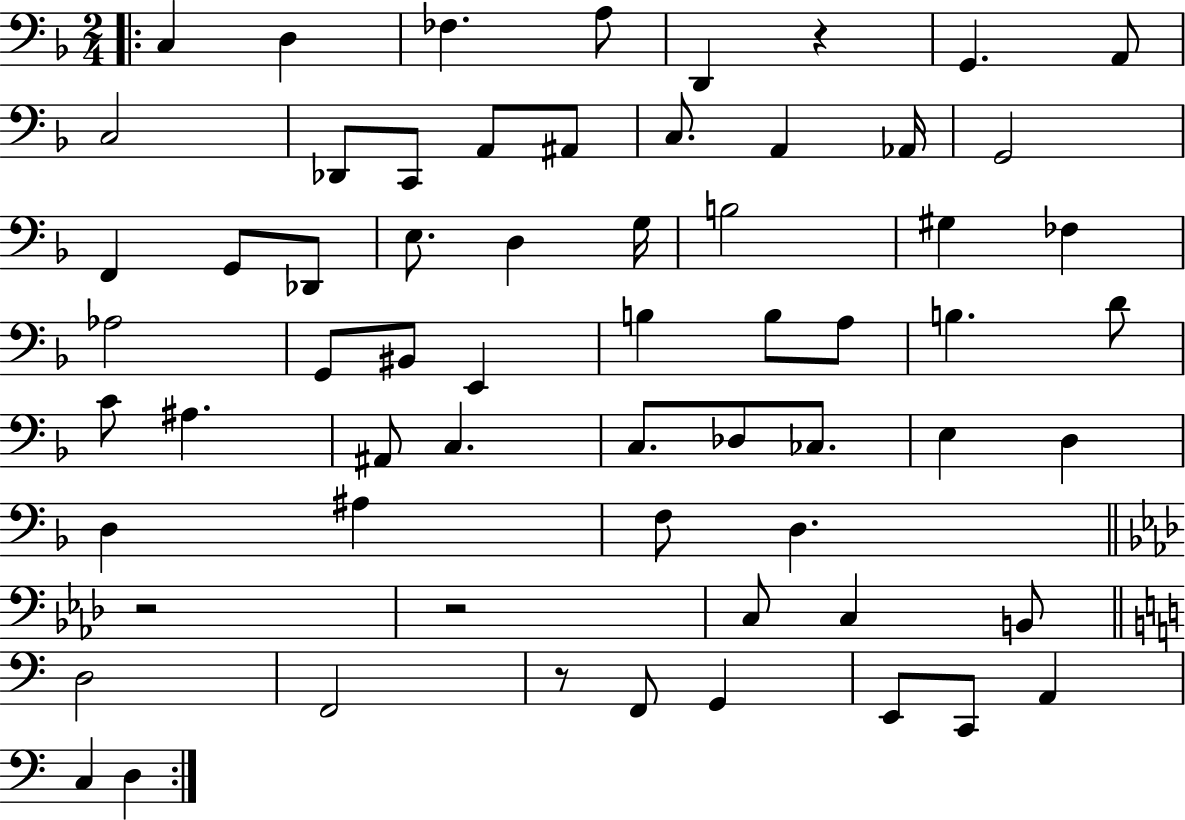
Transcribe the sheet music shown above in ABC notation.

X:1
T:
M:2/4
L:1/8
K:F clef=bass
|: C,2 D,2 | _F,3 A, | D,,2 z2 | G,,3 A,, |
C,4 | _D,, C,, A,, ^A,, | C,3/2 A,,2 _A,,/2 | G,,4 |
F,,2 G,, _D,, | E,3/2 D,2 G,/2 | =B,4 | ^G,2 _F,2 |
_A,4 | G,, ^B,, E,,2 | =B,2 =B, A, | =B,3 D |
C ^A,3 | ^A,, C,3 | C,3/2 _D, _C,3/2 | E,2 D,2 |
D,2 ^A,2 | F, D,3 ||
K:Fm clef=bass
z4 | z4 | C, C,2 =B,, ||
K:C clef=bass
D,4 | F,,4 | z F,, G,,2 | E,, C,, A,,2 |
C,2 D,2 :|